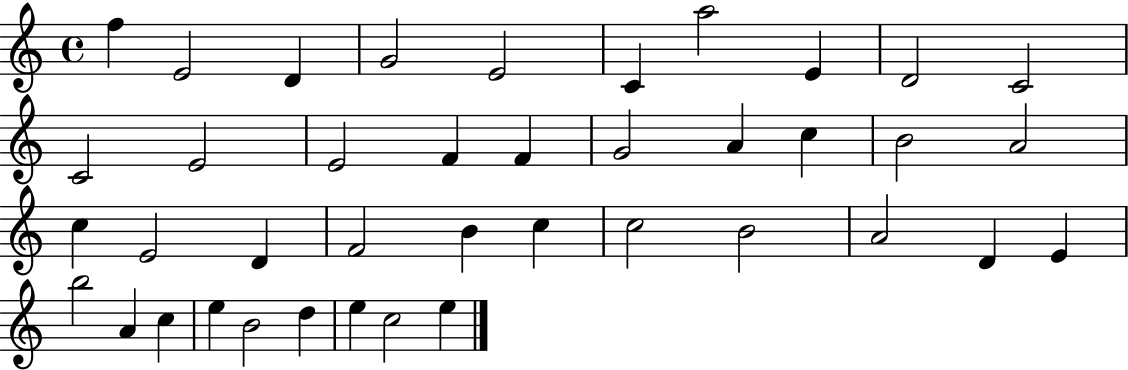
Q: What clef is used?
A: treble